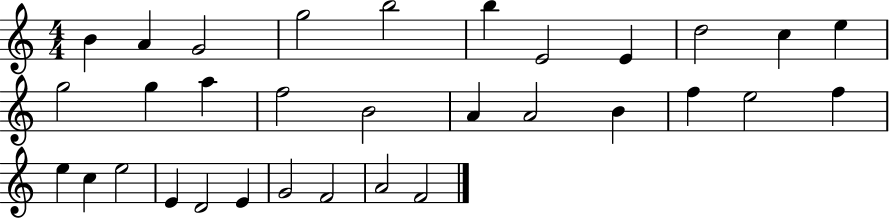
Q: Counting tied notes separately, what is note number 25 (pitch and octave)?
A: E5